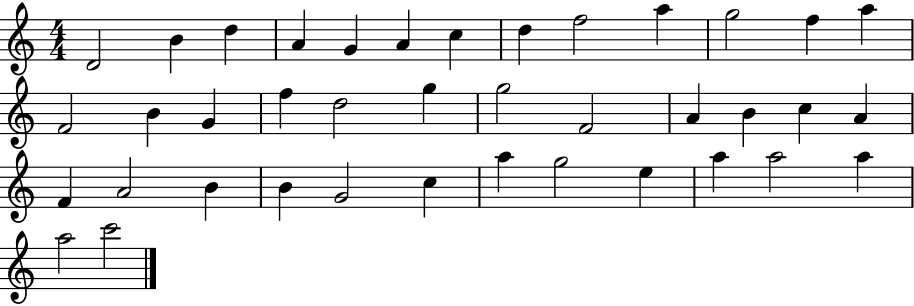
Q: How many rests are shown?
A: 0